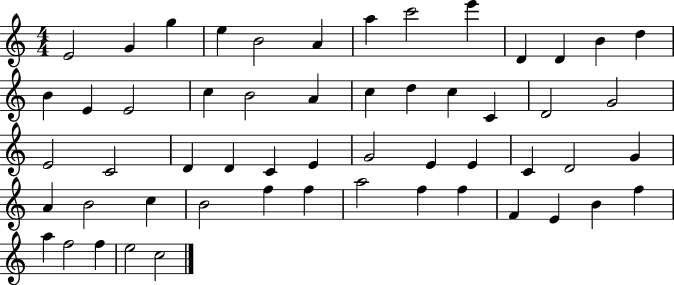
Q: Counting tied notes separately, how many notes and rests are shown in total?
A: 55